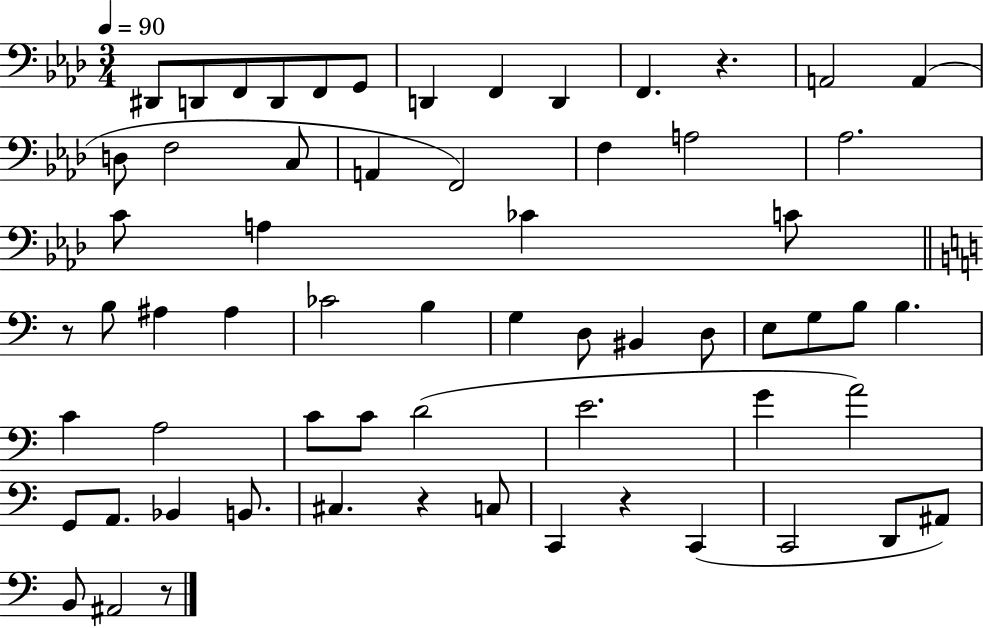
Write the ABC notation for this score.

X:1
T:
M:3/4
L:1/8
Q:1/4=90
K:Ab clef=bass
^D,, =D,, F,, =D,, F,, G,, | =D,,2 F,,2 =D,,2 | F,,3 z3 | =A,,4 (=A,,2 |
=D, F,4 C, | =A,,2 F,,4) | F,2 =A,4 | A,6 |
C =A,2 _C2 =C ||
K:Am clef=bass
z B, ^A,2 ^A,2 | _C4 B,2 | G,2 D, ^B,,2 D, | E, G, B, B,3 |
C2 A,4 | C C (D4 | E6 | G2 A4) |
G,, A,,3/2 _B,,2 =B,,3/2 | ^C,3 z2 =C, | C,,2 z2 (C,,2 | C,,4 D,, ^A,,) |
B,, ^A,,4 z |]